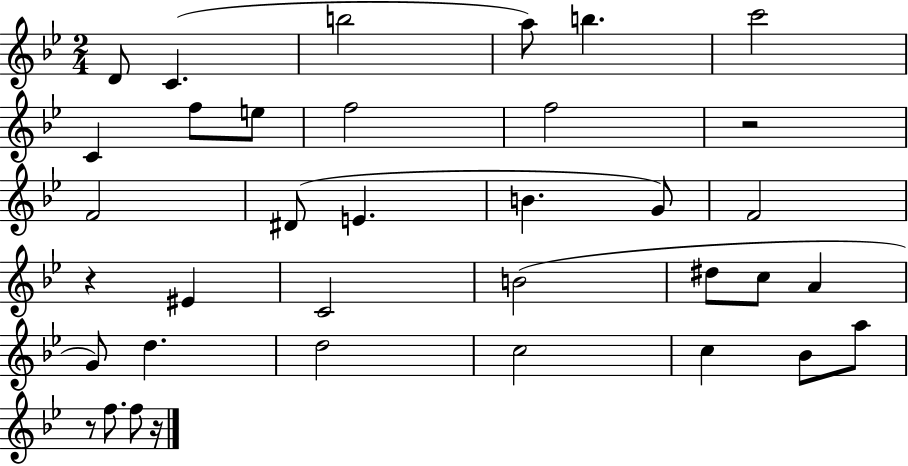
{
  \clef treble
  \numericTimeSignature
  \time 2/4
  \key bes \major
  d'8 c'4.( | b''2 | a''8) b''4. | c'''2 | \break c'4 f''8 e''8 | f''2 | f''2 | r2 | \break f'2 | dis'8( e'4. | b'4. g'8) | f'2 | \break r4 eis'4 | c'2 | b'2( | dis''8 c''8 a'4 | \break g'8) d''4. | d''2 | c''2 | c''4 bes'8 a''8 | \break r8 f''8. f''8 r16 | \bar "|."
}